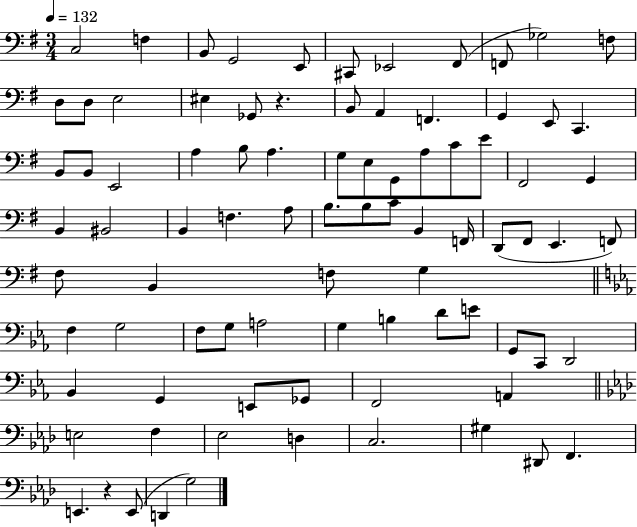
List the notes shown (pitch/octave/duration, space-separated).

C3/h F3/q B2/e G2/h E2/e C#2/e Eb2/h F#2/e F2/e Gb3/h F3/e D3/e D3/e E3/h E#3/q Gb2/e R/q. B2/e A2/q F2/q. G2/q E2/e C2/q. B2/e B2/e E2/h A3/q B3/e A3/q. G3/e E3/e G2/e A3/e C4/e E4/e F#2/h G2/q B2/q B#2/h B2/q F3/q. A3/e B3/e. B3/e C4/e B2/q F2/s D2/e F#2/e E2/q. F2/e F#3/e B2/q F3/e G3/q F3/q G3/h F3/e G3/e A3/h G3/q B3/q D4/e E4/e G2/e C2/e D2/h Bb2/q G2/q E2/e Gb2/e F2/h A2/q E3/h F3/q Eb3/h D3/q C3/h. G#3/q D#2/e F2/q. E2/q. R/q E2/e D2/q G3/h